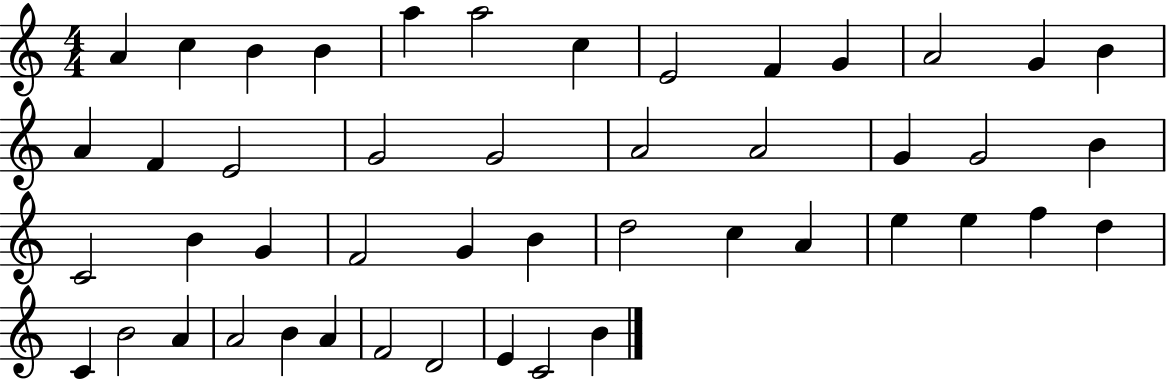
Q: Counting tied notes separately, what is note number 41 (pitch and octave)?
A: B4